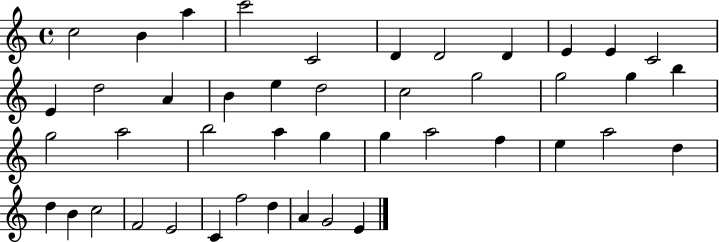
{
  \clef treble
  \time 4/4
  \defaultTimeSignature
  \key c \major
  c''2 b'4 a''4 | c'''2 c'2 | d'4 d'2 d'4 | e'4 e'4 c'2 | \break e'4 d''2 a'4 | b'4 e''4 d''2 | c''2 g''2 | g''2 g''4 b''4 | \break g''2 a''2 | b''2 a''4 g''4 | g''4 a''2 f''4 | e''4 a''2 d''4 | \break d''4 b'4 c''2 | f'2 e'2 | c'4 f''2 d''4 | a'4 g'2 e'4 | \break \bar "|."
}